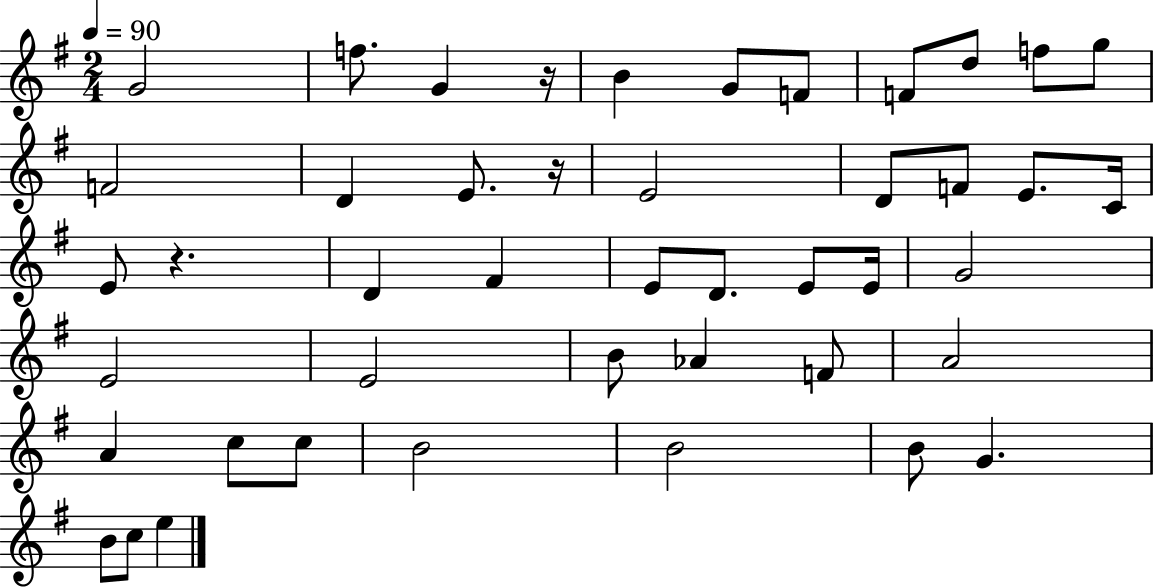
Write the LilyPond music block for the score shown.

{
  \clef treble
  \numericTimeSignature
  \time 2/4
  \key g \major
  \tempo 4 = 90
  g'2 | f''8. g'4 r16 | b'4 g'8 f'8 | f'8 d''8 f''8 g''8 | \break f'2 | d'4 e'8. r16 | e'2 | d'8 f'8 e'8. c'16 | \break e'8 r4. | d'4 fis'4 | e'8 d'8. e'8 e'16 | g'2 | \break e'2 | e'2 | b'8 aes'4 f'8 | a'2 | \break a'4 c''8 c''8 | b'2 | b'2 | b'8 g'4. | \break b'8 c''8 e''4 | \bar "|."
}